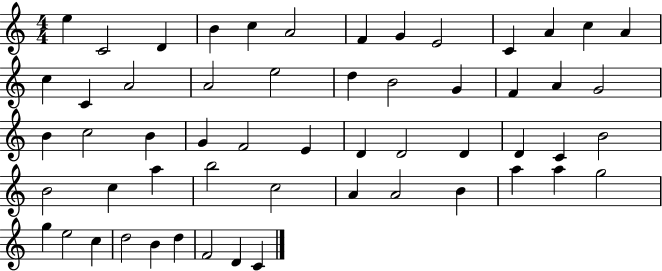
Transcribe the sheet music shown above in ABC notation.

X:1
T:
M:4/4
L:1/8
K:C
e2 C4 D2 | B2 c2 A4 | F2 G2 E4 | C2 A2 c2 A2 |
c2 C2 A4 | A4 e4 | d2 B4 G2 | F2 A2 G4 |
B2 c4 B2 | G2 F4 E2 | D2 D4 D2 | D2 C2 B4 |
B4 c2 a2 | b4 c4 | A2 A4 B2 | a2 a2 g4 |
g2 e4 c2 | d4 B2 d2 | F4 D2 C2 |]